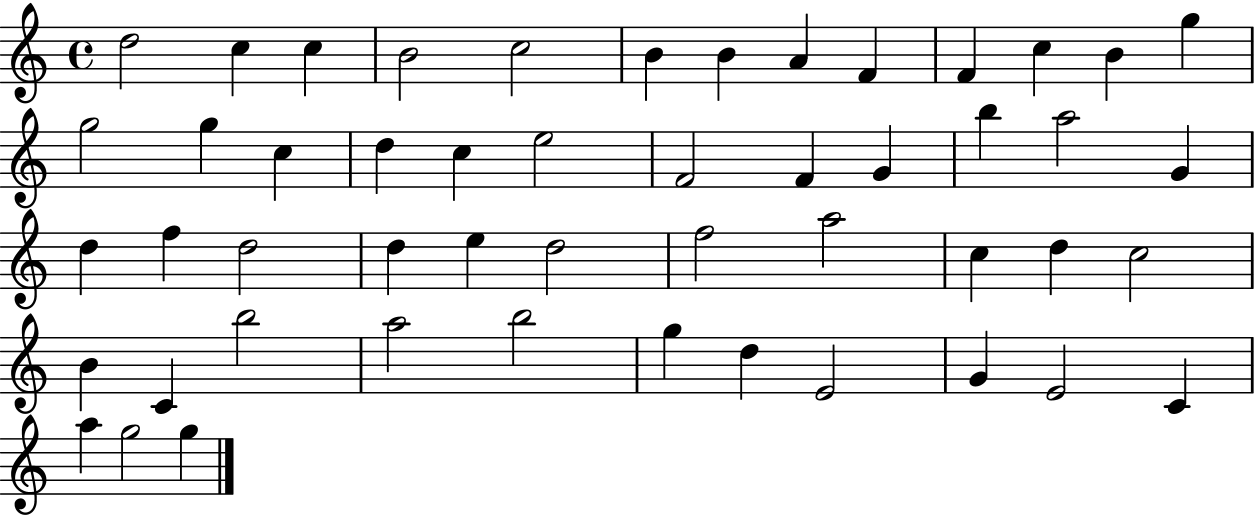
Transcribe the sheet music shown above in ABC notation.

X:1
T:
M:C
L:1/8
K:C
d4 c2 c2 | B4 c4 | B2 B2 A2 F2 | F2 c2 B2 g2 |
g4 g2 c2 | d2 c2 e4 | F4 F2 G2 | b2 a4 G2 |
d2 f2 d4 | d2 e2 d4 | f4 a4 | c2 d2 c4 |
B2 C2 b4 | a4 b4 | g2 d2 E4 | G2 E4 C2 |
a2 g4 g2 |]